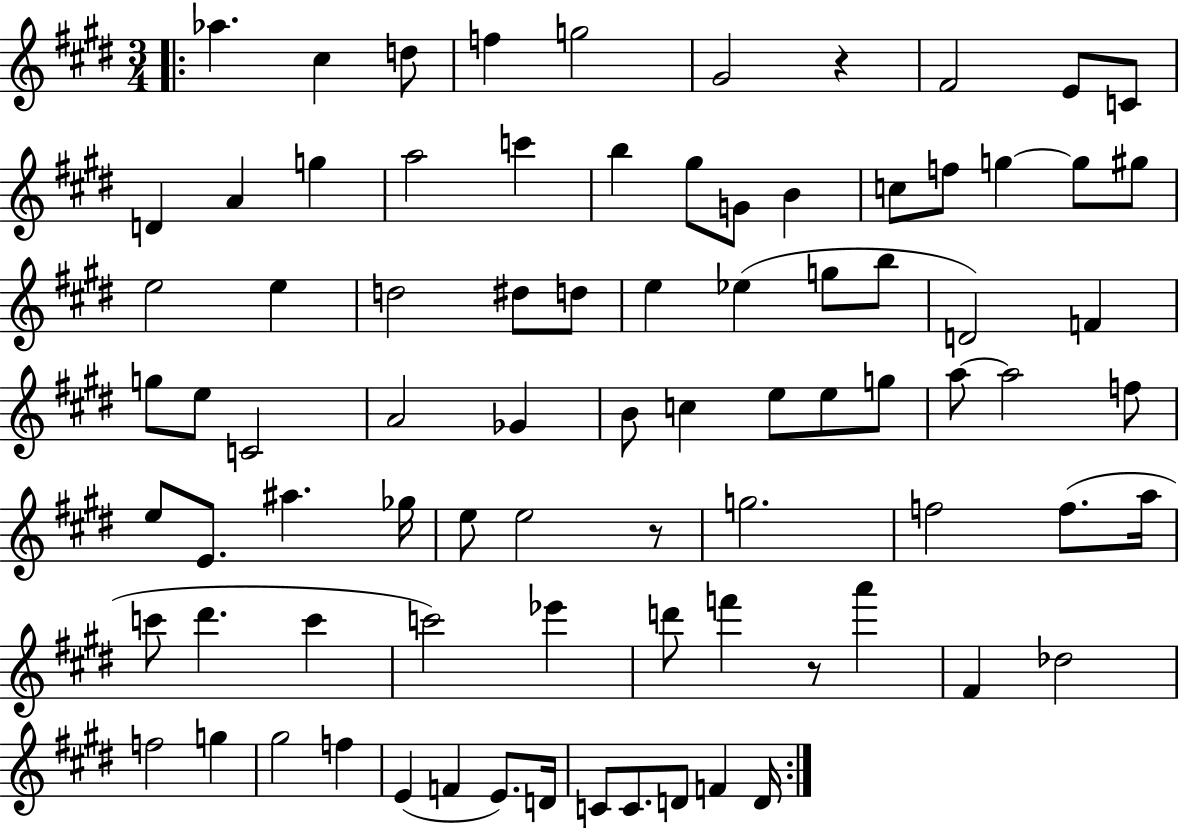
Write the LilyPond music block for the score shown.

{
  \clef treble
  \numericTimeSignature
  \time 3/4
  \key e \major
  \repeat volta 2 { \bar ".|:" aes''4. cis''4 d''8 | f''4 g''2 | gis'2 r4 | fis'2 e'8 c'8 | \break d'4 a'4 g''4 | a''2 c'''4 | b''4 gis''8 g'8 b'4 | c''8 f''8 g''4~ g''8 gis''8 | \break e''2 e''4 | d''2 dis''8 d''8 | e''4 ees''4( g''8 b''8 | d'2) f'4 | \break g''8 e''8 c'2 | a'2 ges'4 | b'8 c''4 e''8 e''8 g''8 | a''8~ a''2 f''8 | \break e''8 e'8. ais''4. ges''16 | e''8 e''2 r8 | g''2. | f''2 f''8.( a''16 | \break c'''8 dis'''4. c'''4 | c'''2) ees'''4 | d'''8 f'''4 r8 a'''4 | fis'4 des''2 | \break f''2 g''4 | gis''2 f''4 | e'4( f'4 e'8.) d'16 | c'8 c'8. d'8 f'4 d'16 | \break }
}